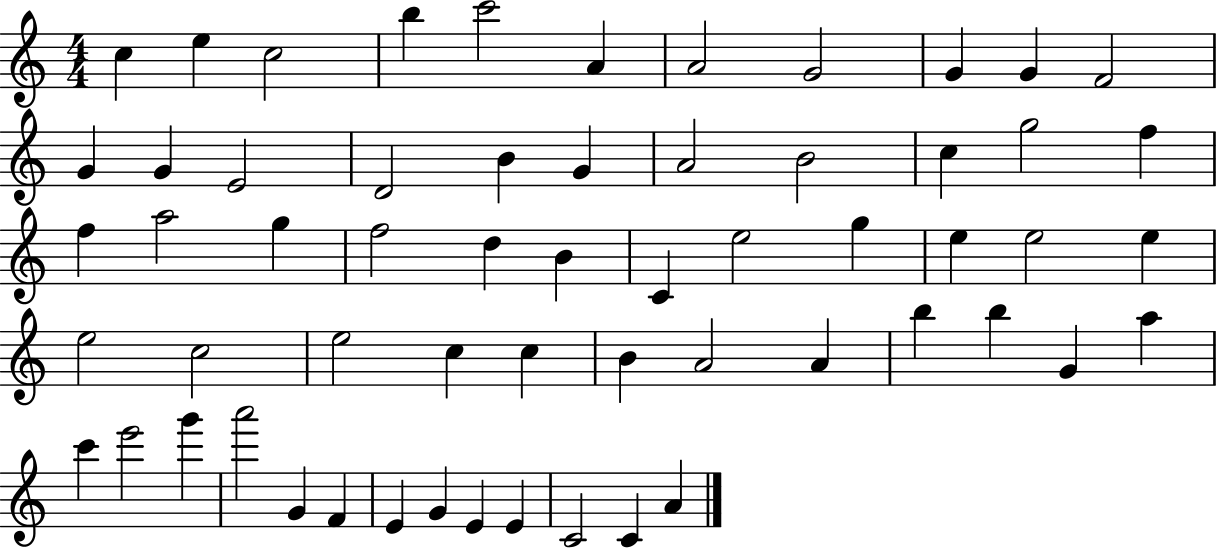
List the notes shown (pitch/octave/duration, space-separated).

C5/q E5/q C5/h B5/q C6/h A4/q A4/h G4/h G4/q G4/q F4/h G4/q G4/q E4/h D4/h B4/q G4/q A4/h B4/h C5/q G5/h F5/q F5/q A5/h G5/q F5/h D5/q B4/q C4/q E5/h G5/q E5/q E5/h E5/q E5/h C5/h E5/h C5/q C5/q B4/q A4/h A4/q B5/q B5/q G4/q A5/q C6/q E6/h G6/q A6/h G4/q F4/q E4/q G4/q E4/q E4/q C4/h C4/q A4/q